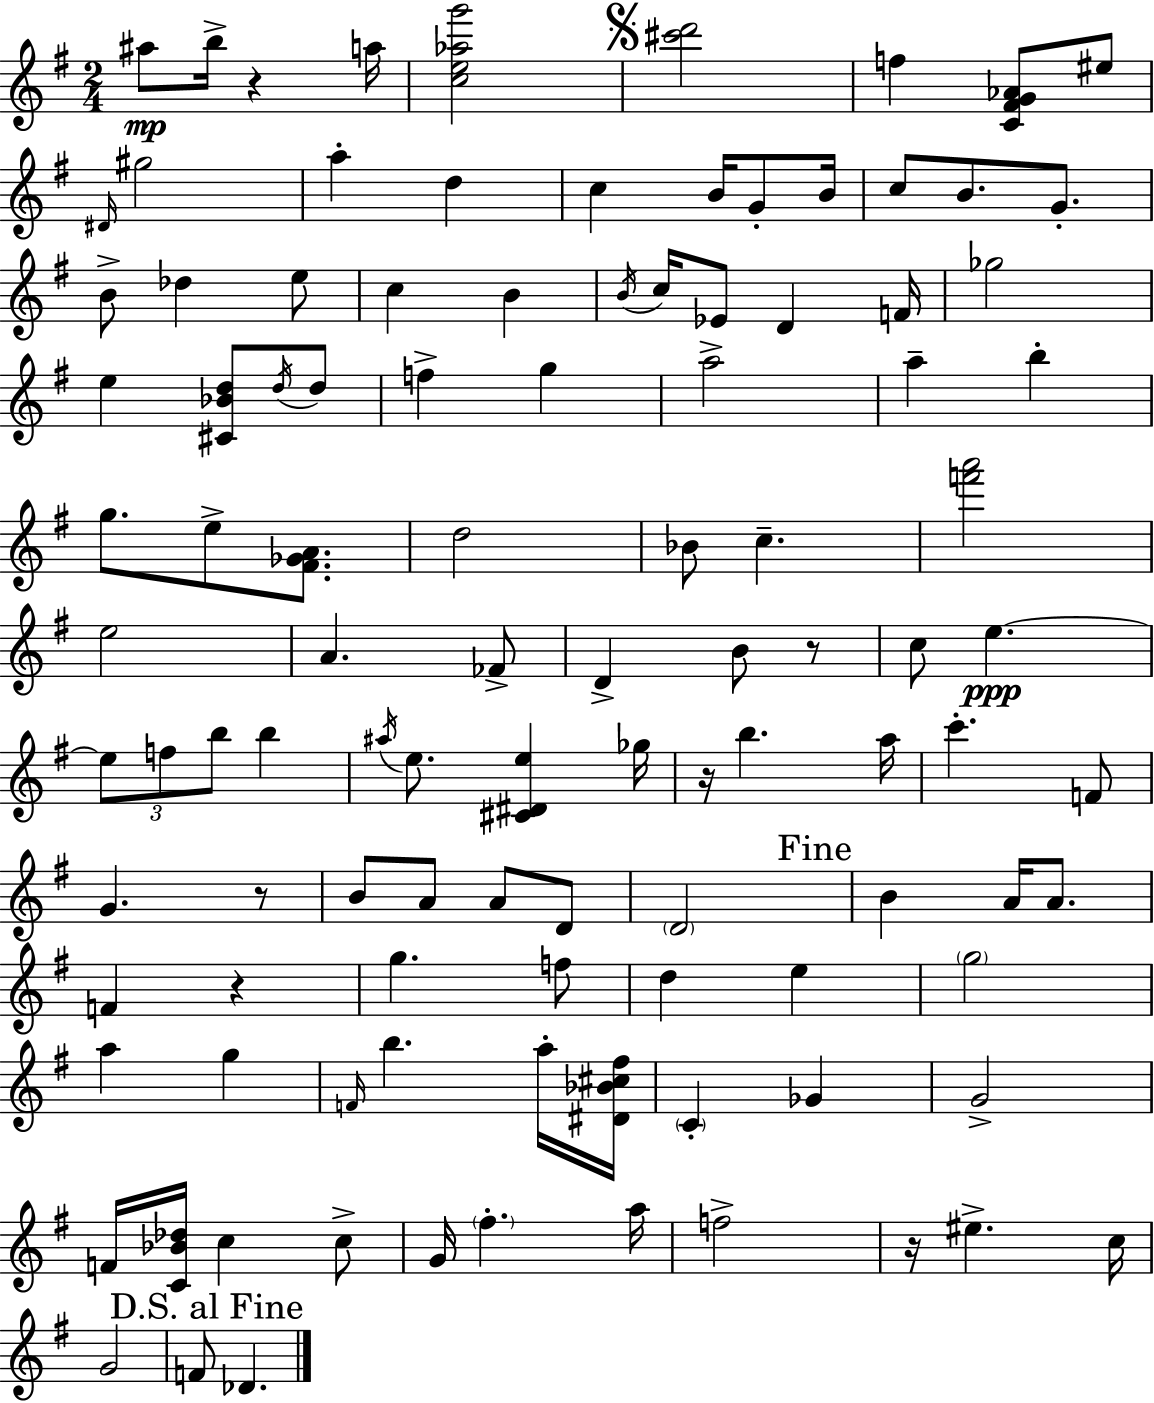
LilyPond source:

{
  \clef treble
  \numericTimeSignature
  \time 2/4
  \key g \major
  ais''8\mp b''16-> r4 a''16 | <c'' e'' aes'' g'''>2 | \mark \markup { \musicglyph "scripts.segno" } <cis''' d'''>2 | f''4 <c' fis' g' aes'>8 eis''8 | \break \grace { dis'16 } gis''2 | a''4-. d''4 | c''4 b'16 g'8-. b'16 | c''8 b'8. g'8.-. | \break b'8-> des''4 e''8 | c''4 b'4 | \acciaccatura { b'16 } c''16 ees'8 d'4 f'16 | ges''2 | \break e''4 <cis' bes' d''>8 \acciaccatura { d''16 } d''8 | f''4-> g''4 | a''2-> | a''4-- b''4-. | \break g''8. e''8-> <fis' ges' a'>8. | d''2 | bes'8 c''4.-- | <f''' a'''>2 | \break e''2 | a'4. fes'8-> | d'4-> b'8 r8 | c''8 e''4.~\ppp | \break \tuplet 3/2 { e''8 f''8 b''8 } b''4 | \acciaccatura { ais''16 } e''8. <cis' dis' e''>4 ges''16 | r16 b''4. a''16 | c'''4.-. f'8 | \break g'4. r8 | b'8 a'8 a'8 d'8 | \parenthesize d'2 | \once \override Score.RehearsalMark.break-visibility = #begin-of-line-invisible \once \override Score.RehearsalMark.self-alignment-X = #RIGHT \mark "Fine" b'4 a'16 a'8. | \break f'4 r4 | g''4. f''8 | d''4 e''4 | \parenthesize g''2 | \break a''4 g''4 | \grace { f'16 } b''4. a''16-. <dis' bes' cis'' fis''>16 | \parenthesize c'4-. ges'4 | g'2-> | \break f'16 <c' bes' des''>16 c''4 c''8-> | g'16 \parenthesize fis''4.-. a''16 | f''2-> | r16 eis''4.-> c''16 | \break g'2 | f'8 des'4. | \once \override Score.RehearsalMark.break-visibility = #begin-of-line-invisible \once \override Score.RehearsalMark.self-alignment-X = #RIGHT \mark "D.S. al Fine" \bar "|."
}